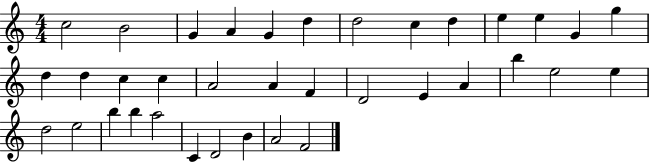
C5/h B4/h G4/q A4/q G4/q D5/q D5/h C5/q D5/q E5/q E5/q G4/q G5/q D5/q D5/q C5/q C5/q A4/h A4/q F4/q D4/h E4/q A4/q B5/q E5/h E5/q D5/h E5/h B5/q B5/q A5/h C4/q D4/h B4/q A4/h F4/h